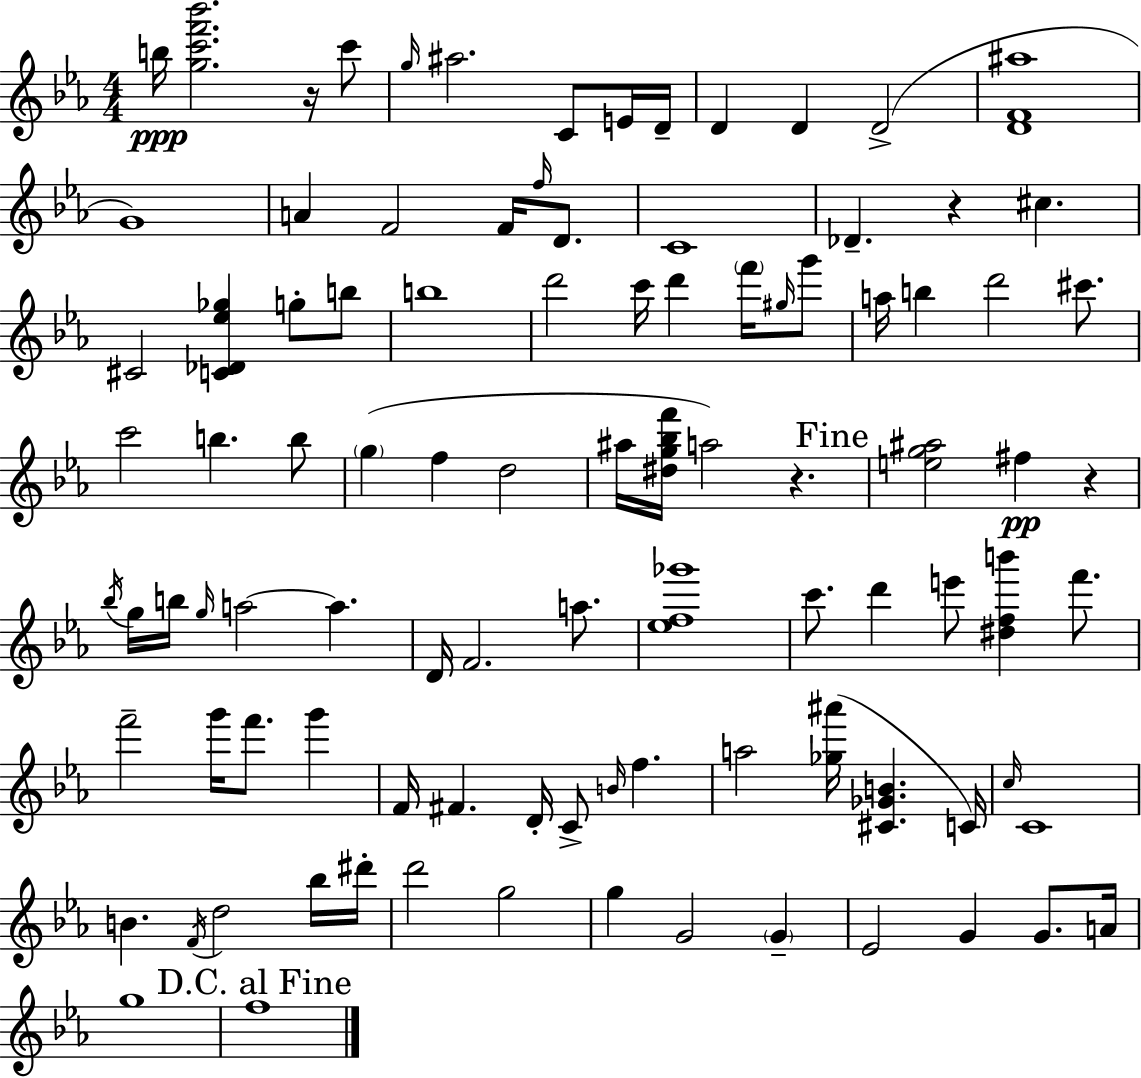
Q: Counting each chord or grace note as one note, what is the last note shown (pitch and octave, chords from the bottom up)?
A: F5